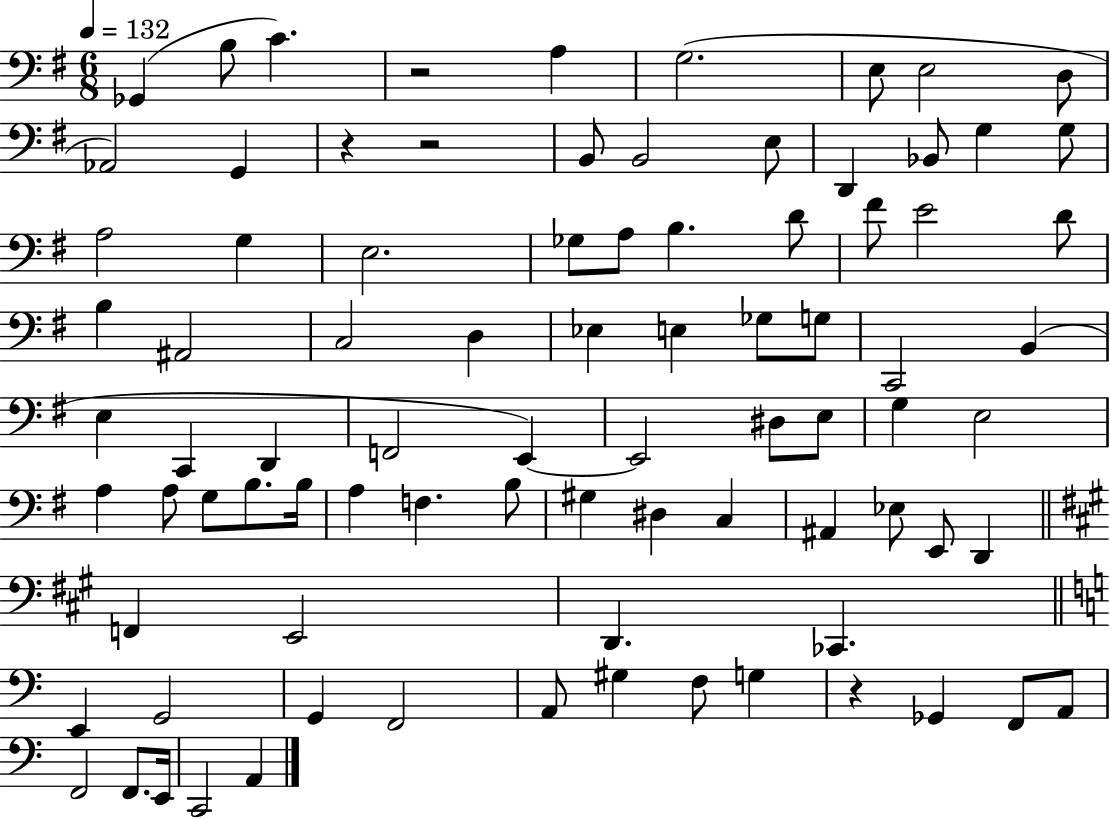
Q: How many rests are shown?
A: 4